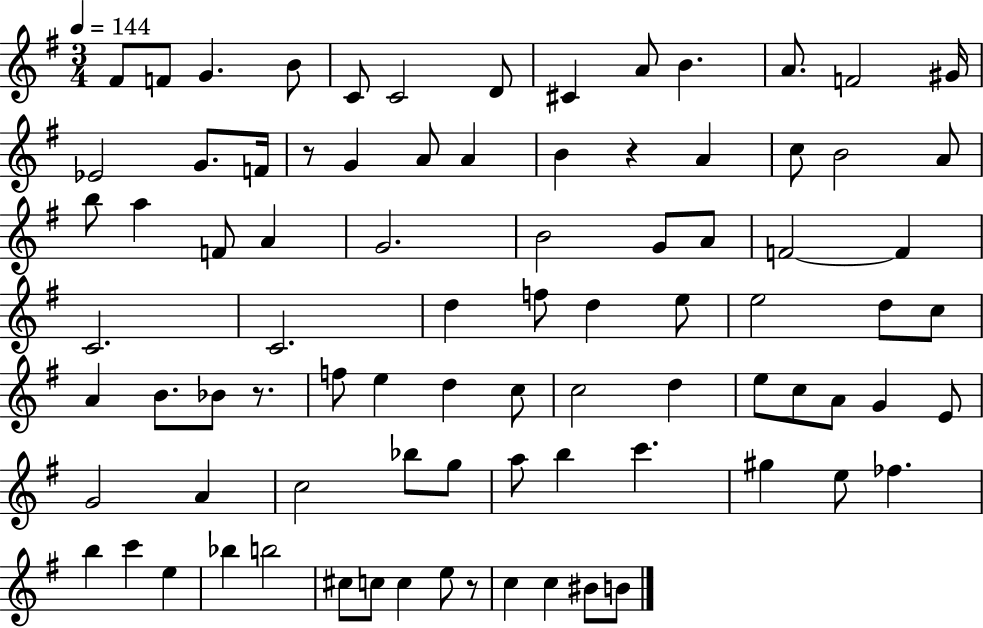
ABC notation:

X:1
T:
M:3/4
L:1/8
Q:1/4=144
K:G
F =F G3 B | C C4 D | ^C2 A B3 | A3/2 =F4 ^G/2 |
_E4 G3/2 =F/2 | z G2 A A2 | B2 z2 A2 | c B4 A |
b a2 =F A2 | G6 | B4 G A | =F4- =F2 |
C6 | C6 | d2 =f d2 e | e4 d c |
A2 B3/2 _B z3/2 | =f e2 d2 c | c4 d2 | e c A G2 E |
G4 A2 | c4 _b g | a b2 c'3 | ^g2 e _f3 |
b2 c'2 e2 | _b2 =b4 | ^c =c =c2 e z | c2 c2 ^B =B |]